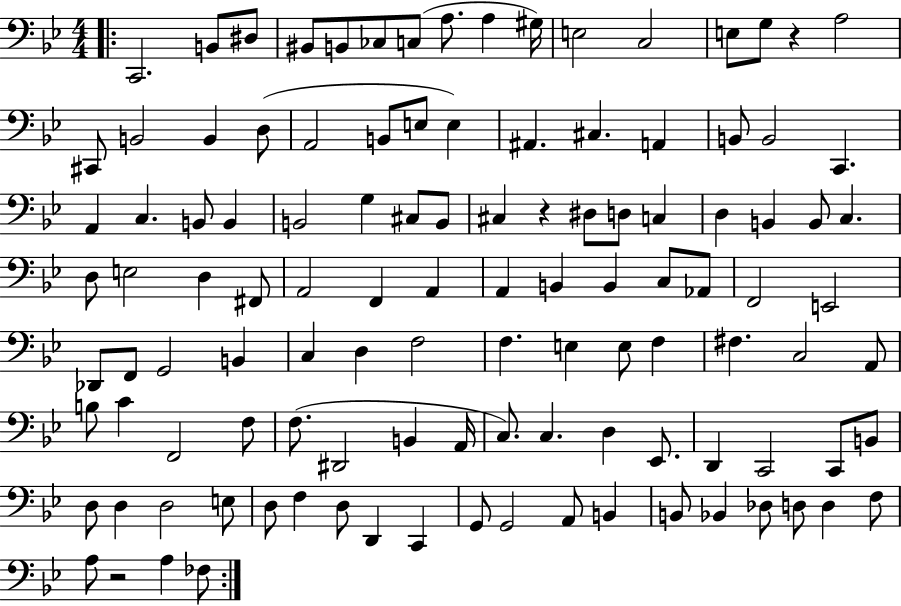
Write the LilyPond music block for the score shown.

{
  \clef bass
  \numericTimeSignature
  \time 4/4
  \key bes \major
  \repeat volta 2 { \bar ".|:" c,2. b,8 dis8 | bis,8 b,8 ces8 c8( a8. a4 gis16) | e2 c2 | e8 g8 r4 a2 | \break cis,8 b,2 b,4 d8( | a,2 b,8 e8 e4) | ais,4. cis4. a,4 | b,8 b,2 c,4. | \break a,4 c4. b,8 b,4 | b,2 g4 cis8 b,8 | cis4 r4 dis8 d8 c4 | d4 b,4 b,8 c4. | \break d8 e2 d4 fis,8 | a,2 f,4 a,4 | a,4 b,4 b,4 c8 aes,8 | f,2 e,2 | \break des,8 f,8 g,2 b,4 | c4 d4 f2 | f4. e4 e8 f4 | fis4. c2 a,8 | \break b8 c'4 f,2 f8 | f8.( dis,2 b,4 a,16 | c8.) c4. d4 ees,8. | d,4 c,2 c,8 b,8 | \break d8 d4 d2 e8 | d8 f4 d8 d,4 c,4 | g,8 g,2 a,8 b,4 | b,8 bes,4 des8 d8 d4 f8 | \break a8 r2 a4 fes8 | }
}